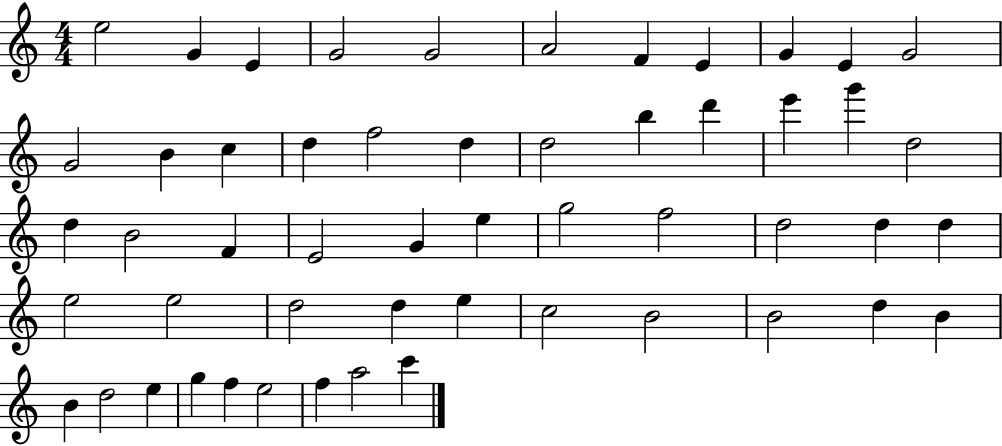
E5/h G4/q E4/q G4/h G4/h A4/h F4/q E4/q G4/q E4/q G4/h G4/h B4/q C5/q D5/q F5/h D5/q D5/h B5/q D6/q E6/q G6/q D5/h D5/q B4/h F4/q E4/h G4/q E5/q G5/h F5/h D5/h D5/q D5/q E5/h E5/h D5/h D5/q E5/q C5/h B4/h B4/h D5/q B4/q B4/q D5/h E5/q G5/q F5/q E5/h F5/q A5/h C6/q